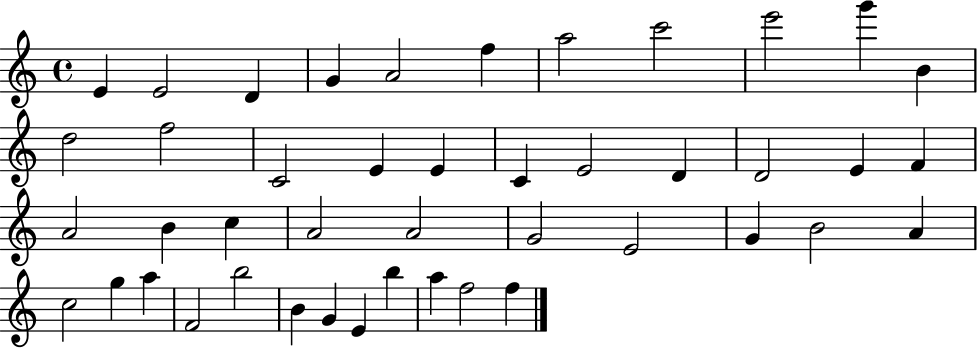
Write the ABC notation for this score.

X:1
T:
M:C
L:1/8
K:C
E2 E4 D2 | G2 A4 f2 | a4 c'4 | e'4 g'2 B2 |
d4 f4 | C4 E2 E2 | C2 E4 D2 | D4 E2 F2 |
A4 B2 c2 | A4 A4 | G4 E4 | G2 B4 A2 |
c4 g2 a2 | F4 b4 | B2 G2 E2 b2 | a2 f4 f2 |]